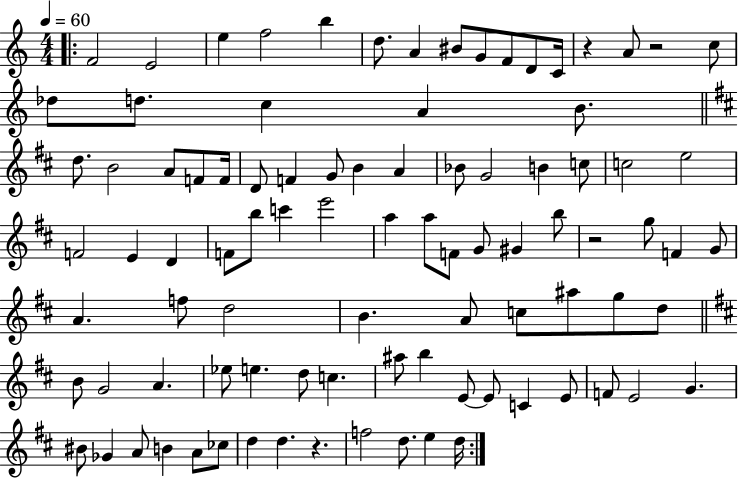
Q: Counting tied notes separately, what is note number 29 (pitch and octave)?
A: A4